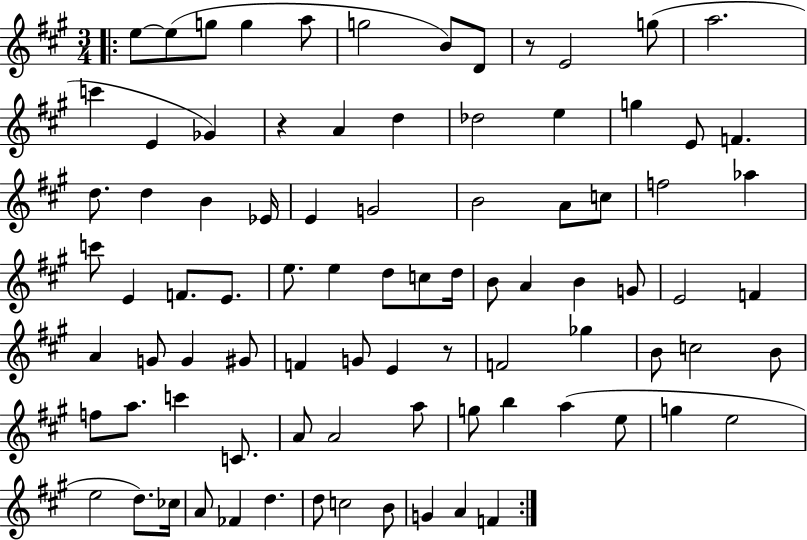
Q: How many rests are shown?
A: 3